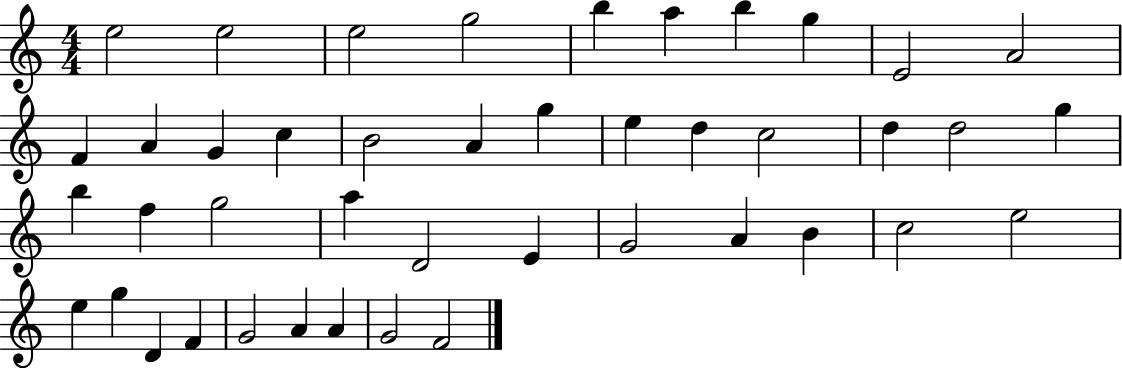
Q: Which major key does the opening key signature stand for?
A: C major